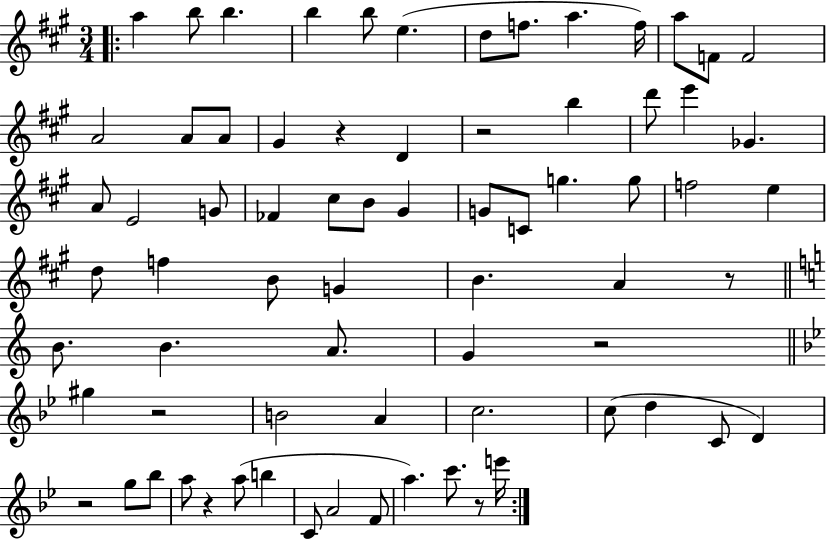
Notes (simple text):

A5/q B5/e B5/q. B5/q B5/e E5/q. D5/e F5/e. A5/q. F5/s A5/e F4/e F4/h A4/h A4/e A4/e G#4/q R/q D4/q R/h B5/q D6/e E6/q Gb4/q. A4/e E4/h G4/e Fb4/q C#5/e B4/e G#4/q G4/e C4/e G5/q. G5/e F5/h E5/q D5/e F5/q B4/e G4/q B4/q. A4/q R/e B4/e. B4/q. A4/e. G4/q R/h G#5/q R/h B4/h A4/q C5/h. C5/e D5/q C4/e D4/q R/h G5/e Bb5/e A5/e R/q A5/e B5/q C4/e A4/h F4/e A5/q. C6/e. R/e E6/s